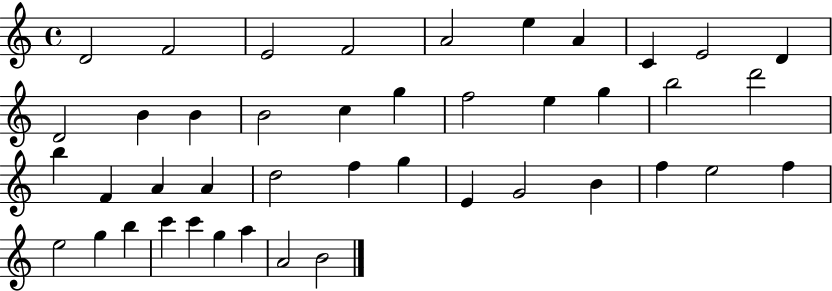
D4/h F4/h E4/h F4/h A4/h E5/q A4/q C4/q E4/h D4/q D4/h B4/q B4/q B4/h C5/q G5/q F5/h E5/q G5/q B5/h D6/h B5/q F4/q A4/q A4/q D5/h F5/q G5/q E4/q G4/h B4/q F5/q E5/h F5/q E5/h G5/q B5/q C6/q C6/q G5/q A5/q A4/h B4/h